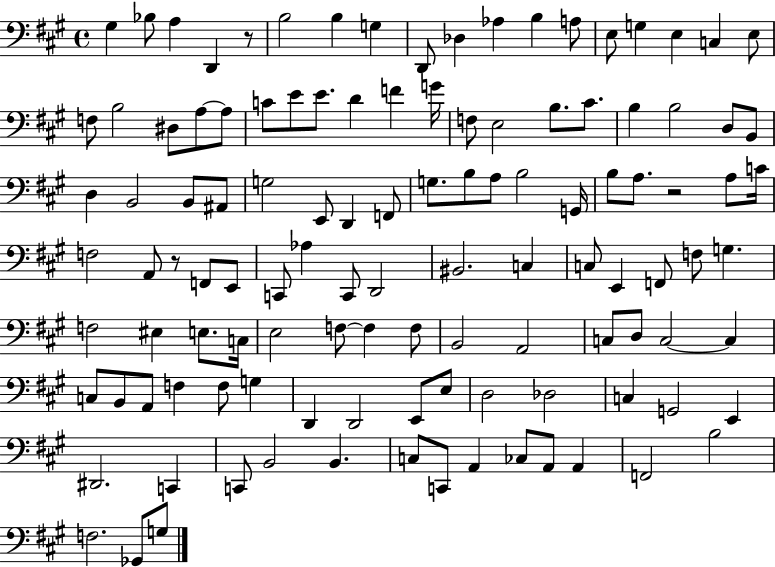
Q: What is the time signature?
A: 4/4